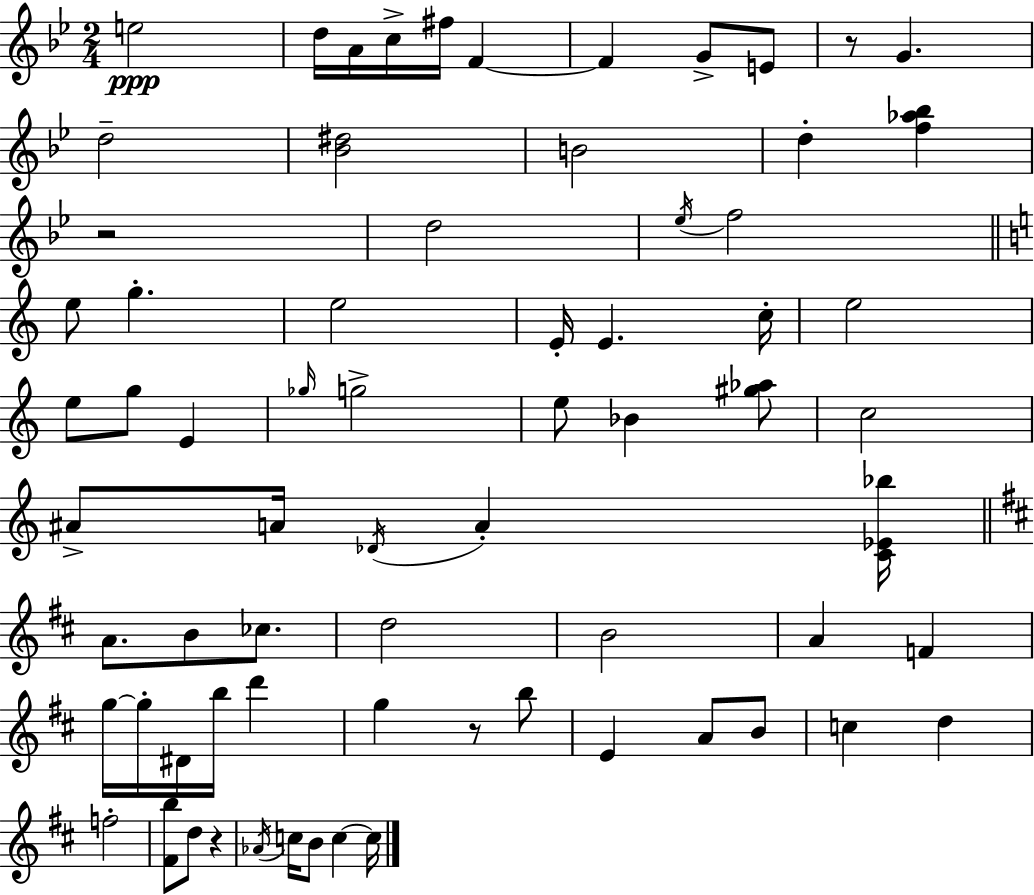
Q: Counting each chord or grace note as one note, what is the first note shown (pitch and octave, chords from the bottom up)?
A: E5